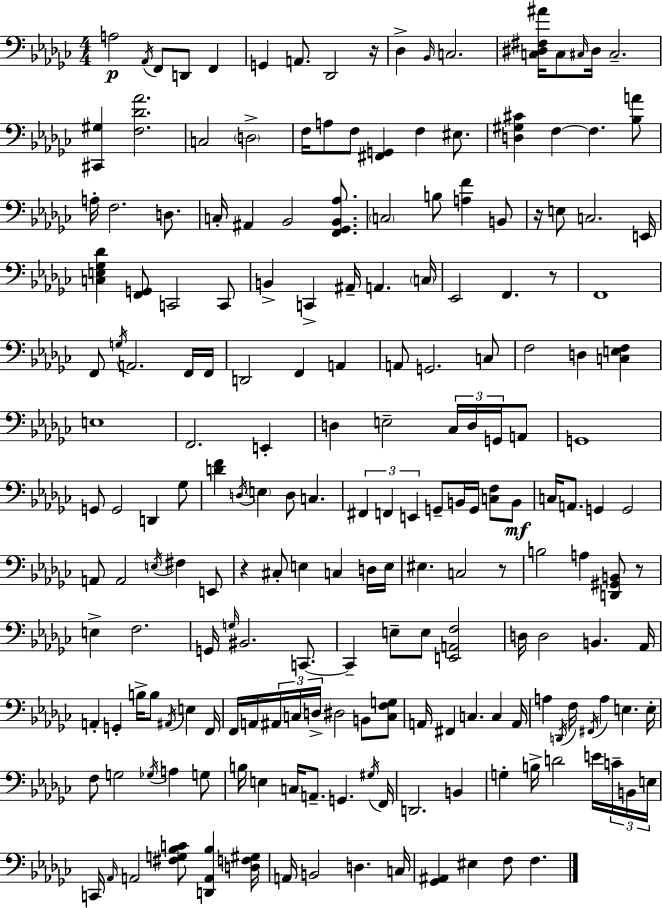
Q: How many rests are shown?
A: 6